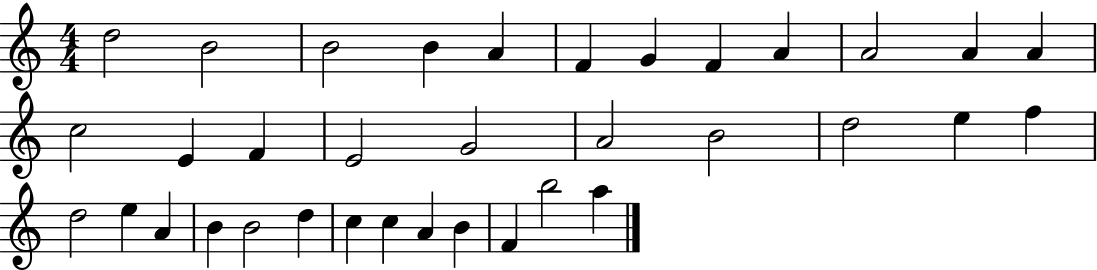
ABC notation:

X:1
T:
M:4/4
L:1/8
K:C
d4 B4 | B4 B2 A2 | F2 G2 F2 A2 | A4 A2 A2 |
c4 E2 F2 | E4 G4 | A4 B4 | d4 e2 f2 |
d4 e2 A2 | B2 B4 d2 | c2 c2 A2 B2 | F2 b4 a2 |]